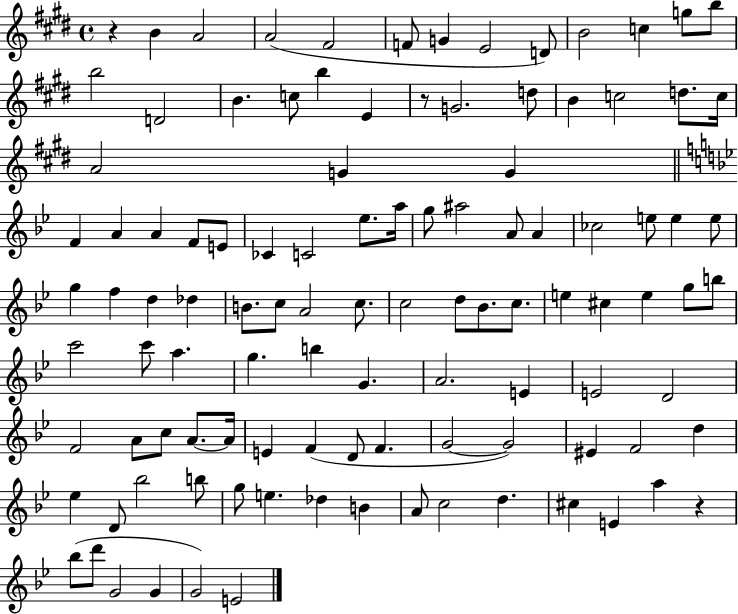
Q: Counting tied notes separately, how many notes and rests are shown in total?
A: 108